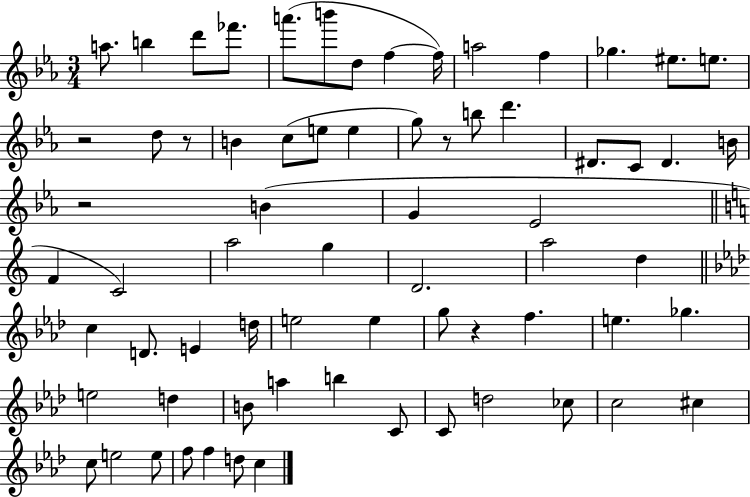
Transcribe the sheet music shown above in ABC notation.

X:1
T:
M:3/4
L:1/8
K:Eb
=a3/2 =b2 d' _f'3/2 | (=a'3/2 =b' d f2- f/2) | =a4 f2 | _g3 ^e3/2 =e3/2 |
z4 d z | =B2 (c =e =e2 | g) z =b d'3 | ^D3/2 C ^D3 =B/2 |
z4 (=B2 | G2 E4 ||
K:C
F2 C4) | a4 g2 | D6 | a4 d2 ||
K:Ab
c2 =D3/2 =E2 =d/2 | =e4 =e2 | g z2 f3 | =e3 _g3 |
=e4 =d2 | =B =a2 =b2 C | C =d4 _c | c4 ^c2 |
c =e4 =e | f f2 =d c2 |]